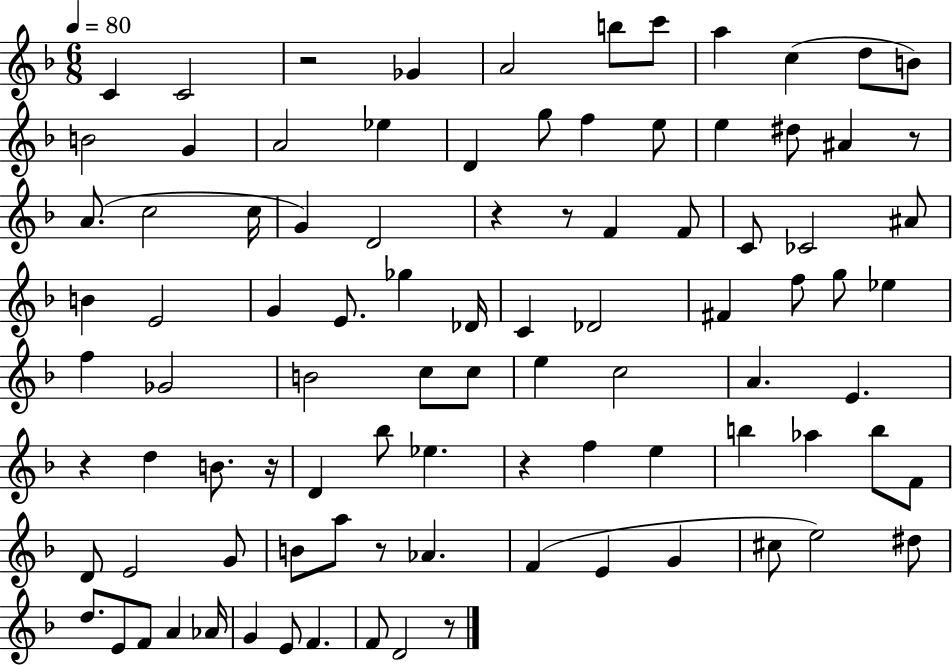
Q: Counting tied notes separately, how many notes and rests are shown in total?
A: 94